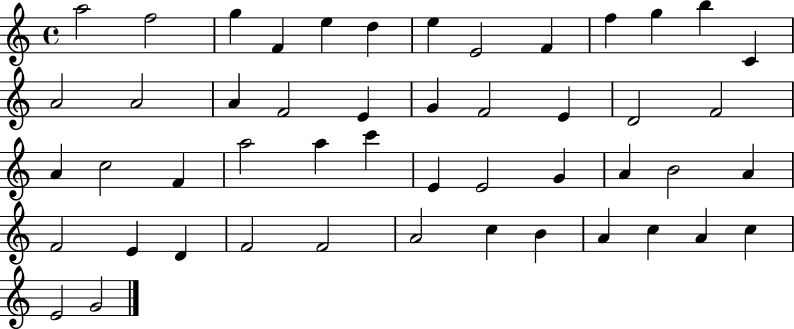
A5/h F5/h G5/q F4/q E5/q D5/q E5/q E4/h F4/q F5/q G5/q B5/q C4/q A4/h A4/h A4/q F4/h E4/q G4/q F4/h E4/q D4/h F4/h A4/q C5/h F4/q A5/h A5/q C6/q E4/q E4/h G4/q A4/q B4/h A4/q F4/h E4/q D4/q F4/h F4/h A4/h C5/q B4/q A4/q C5/q A4/q C5/q E4/h G4/h